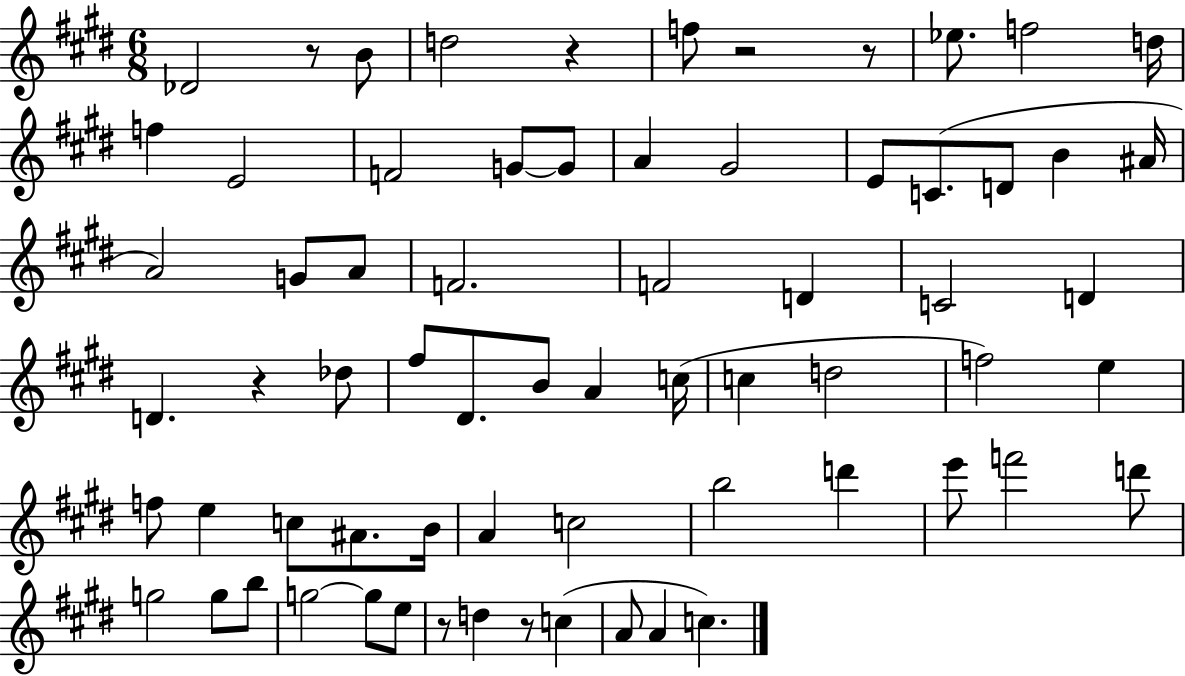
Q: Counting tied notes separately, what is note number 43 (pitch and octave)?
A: B4